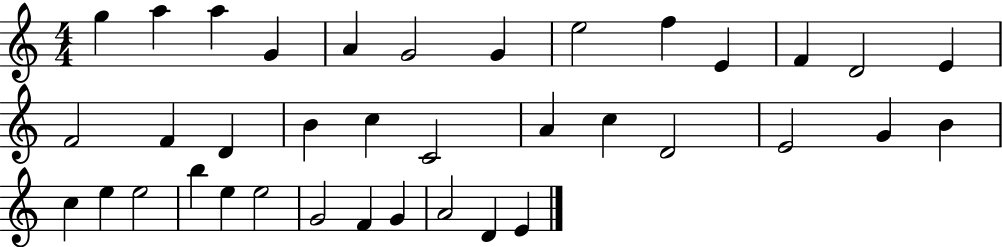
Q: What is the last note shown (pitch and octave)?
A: E4